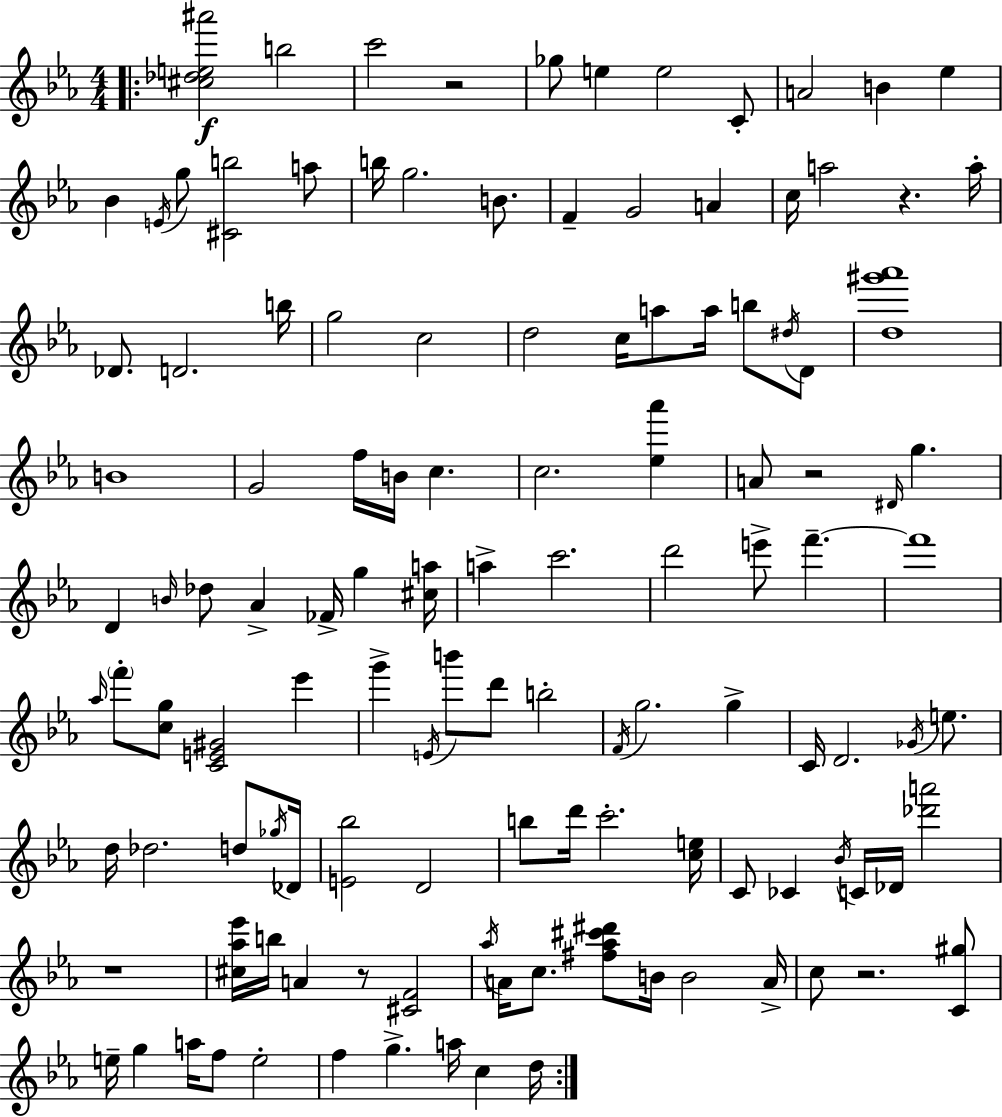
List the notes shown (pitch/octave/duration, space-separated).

[C#5,Db5,E5,A#6]/h B5/h C6/h R/h Gb5/e E5/q E5/h C4/e A4/h B4/q Eb5/q Bb4/q {E4/s} G5/e [C#4,B5]/h A5/e B5/s G5/h. B4/e. F4/q G4/h A4/q C5/s A5/h R/q. A5/s Db4/e. D4/h. B5/s G5/h C5/h D5/h C5/s A5/e A5/s B5/e {D#5/s} D4/e [D5,G#6,Ab6]/w B4/w G4/h F5/s B4/s C5/q. C5/h. [Eb5,Ab6]/q A4/e R/h {D#4/s} G5/q. D4/q {B4/s} Db5/e Ab4/q Fb4/s G5/q [C#5,A5]/s A5/q C6/h. D6/h E6/e F6/q. F6/w {Ab5/s} F6/e [C5,G5]/e [C4,E4,G#4]/h Eb6/q G6/q {E4/s} B6/e D6/e B5/h {F4/s} G5/h. G5/q C4/s D4/h. {Gb4/s} E5/e. D5/s Db5/h. D5/e {Gb5/s} Db4/s [E4,Bb5]/h D4/h B5/e D6/s C6/h. [C5,E5]/s C4/e Cb4/q {Bb4/s} C4/s Db4/s [Db6,A6]/h R/w [C#5,Ab5,Eb6]/s B5/s A4/q R/e [C#4,F4]/h {Ab5/s} A4/s C5/e. [F#5,Ab5,C#6,D#6]/e B4/s B4/h A4/s C5/e R/h. [C4,G#5]/e E5/s G5/q A5/s F5/e E5/h F5/q G5/q. A5/s C5/q D5/s